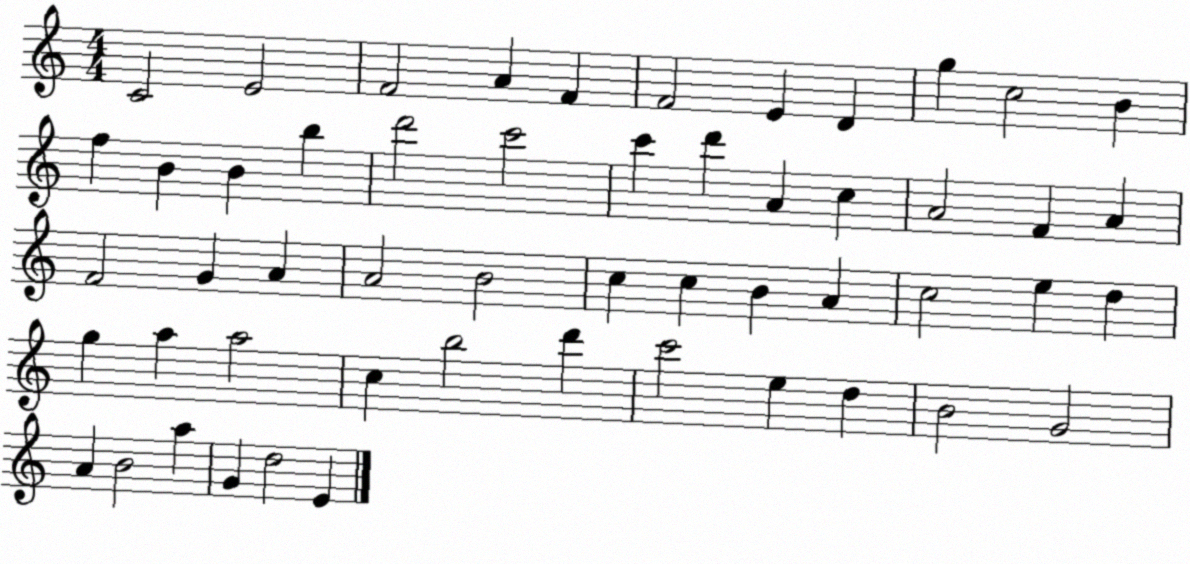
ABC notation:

X:1
T:
M:4/4
L:1/8
K:C
C4 E4 | F4 A2 F2 | F4 E2 D2 | g2 c4 B2 |
f2 B2 B2 b2 | d'4 c'4 | c'2 d'2 A2 c2 | A4 F2 A2 |
F4 G2 A2 | A4 B4 | c2 c2 B2 A2 | c4 e2 d2 |
g2 a2 a4 | c2 b4 d'2 | c'4 e2 d2 | B4 G4 |
A2 B4 a2 | G2 d4 E2 |]